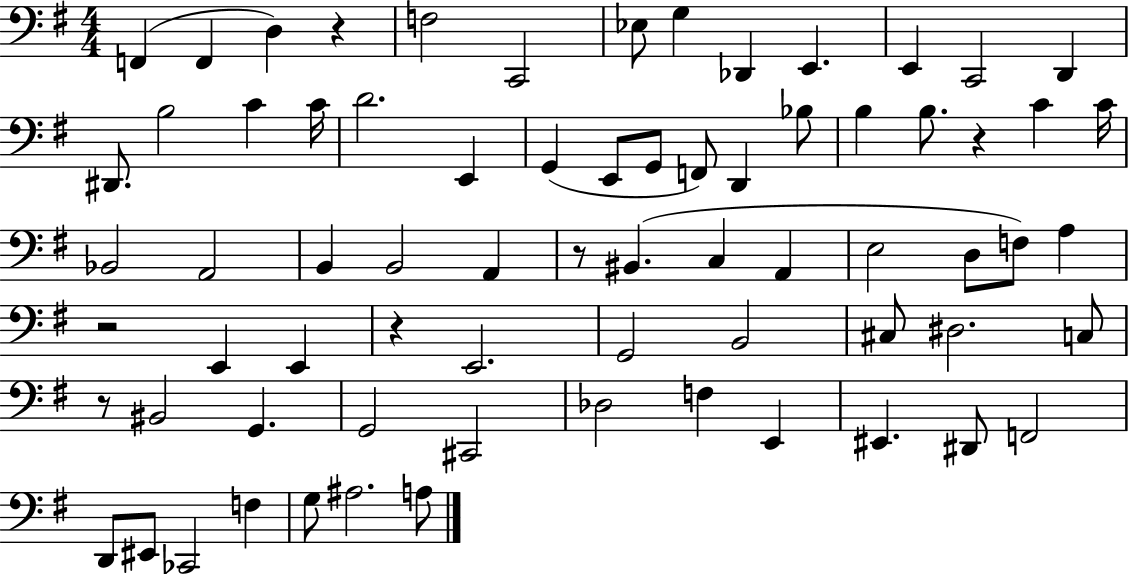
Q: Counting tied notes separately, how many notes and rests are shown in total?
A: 71